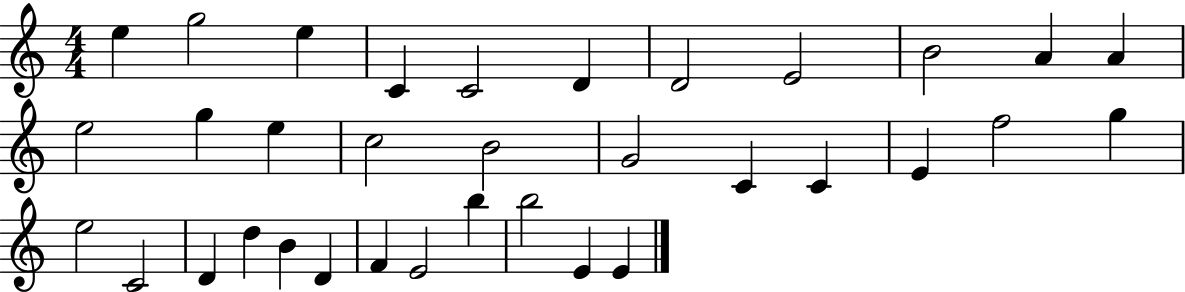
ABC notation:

X:1
T:
M:4/4
L:1/8
K:C
e2 g4 e2 | C2 C4 D2 | D4 E4 | B4 A2 A2 |
e4 g2 e2 | c4 B4 | G4 C2 C2 | E2 f4 g2 |
e4 C4 | D2 d2 B2 D2 | F2 E4 b2 | b4 E2 E2 |]